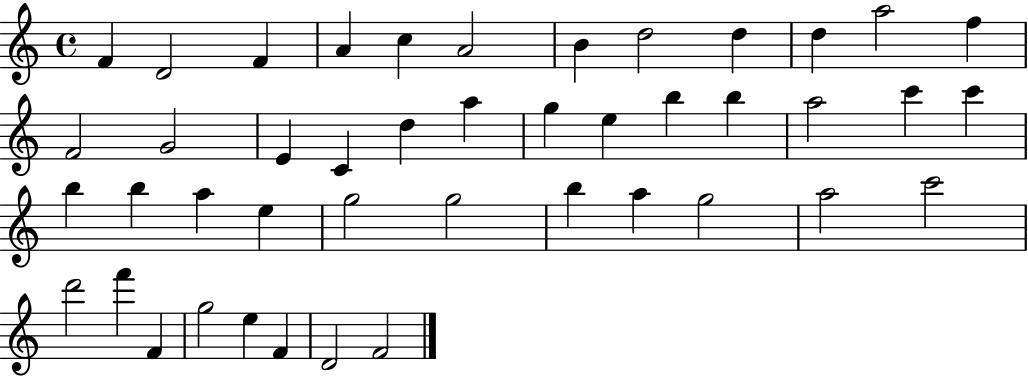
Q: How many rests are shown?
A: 0